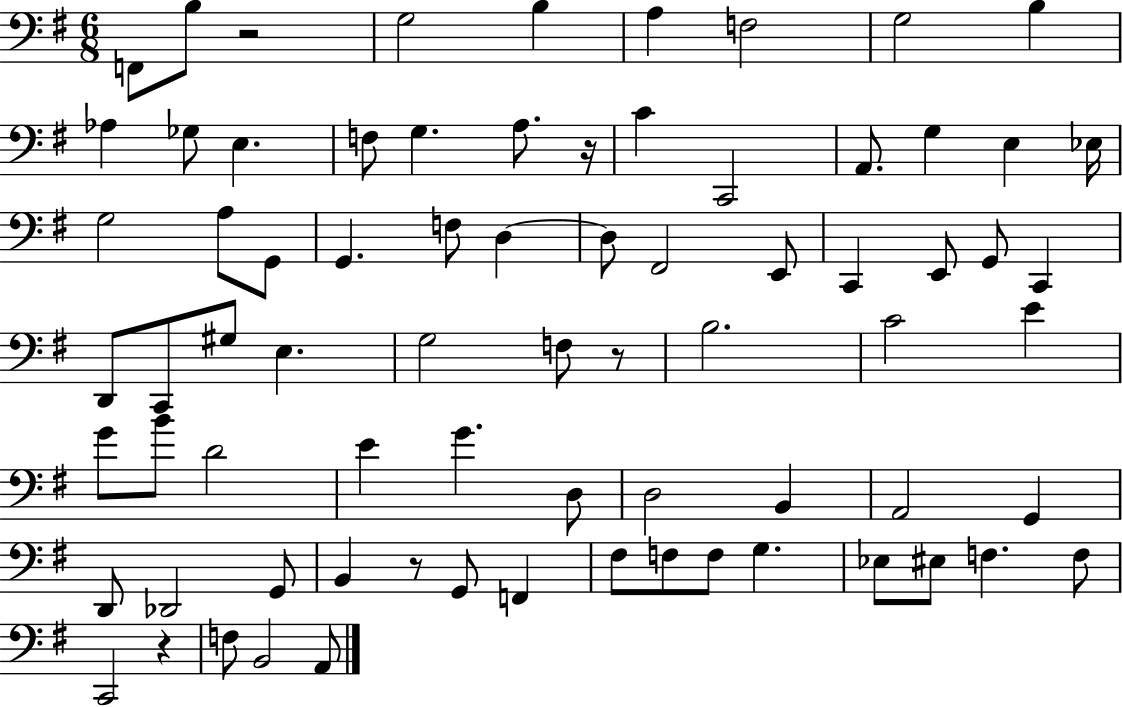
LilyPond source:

{
  \clef bass
  \numericTimeSignature
  \time 6/8
  \key g \major
  f,8 b8 r2 | g2 b4 | a4 f2 | g2 b4 | \break aes4 ges8 e4. | f8 g4. a8. r16 | c'4 c,2 | a,8. g4 e4 ees16 | \break g2 a8 g,8 | g,4. f8 d4~ | d8 fis,2 e,8 | c,4 e,8 g,8 c,4 | \break d,8 c,8 gis8 e4. | g2 f8 r8 | b2. | c'2 e'4 | \break g'8 b'8 d'2 | e'4 g'4. d8 | d2 b,4 | a,2 g,4 | \break d,8 des,2 g,8 | b,4 r8 g,8 f,4 | fis8 f8 f8 g4. | ees8 eis8 f4. f8 | \break c,2 r4 | f8 b,2 a,8 | \bar "|."
}